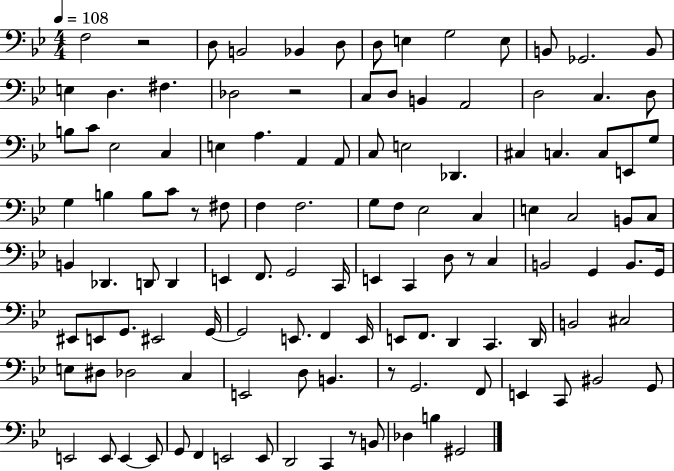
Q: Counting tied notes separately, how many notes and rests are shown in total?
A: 119